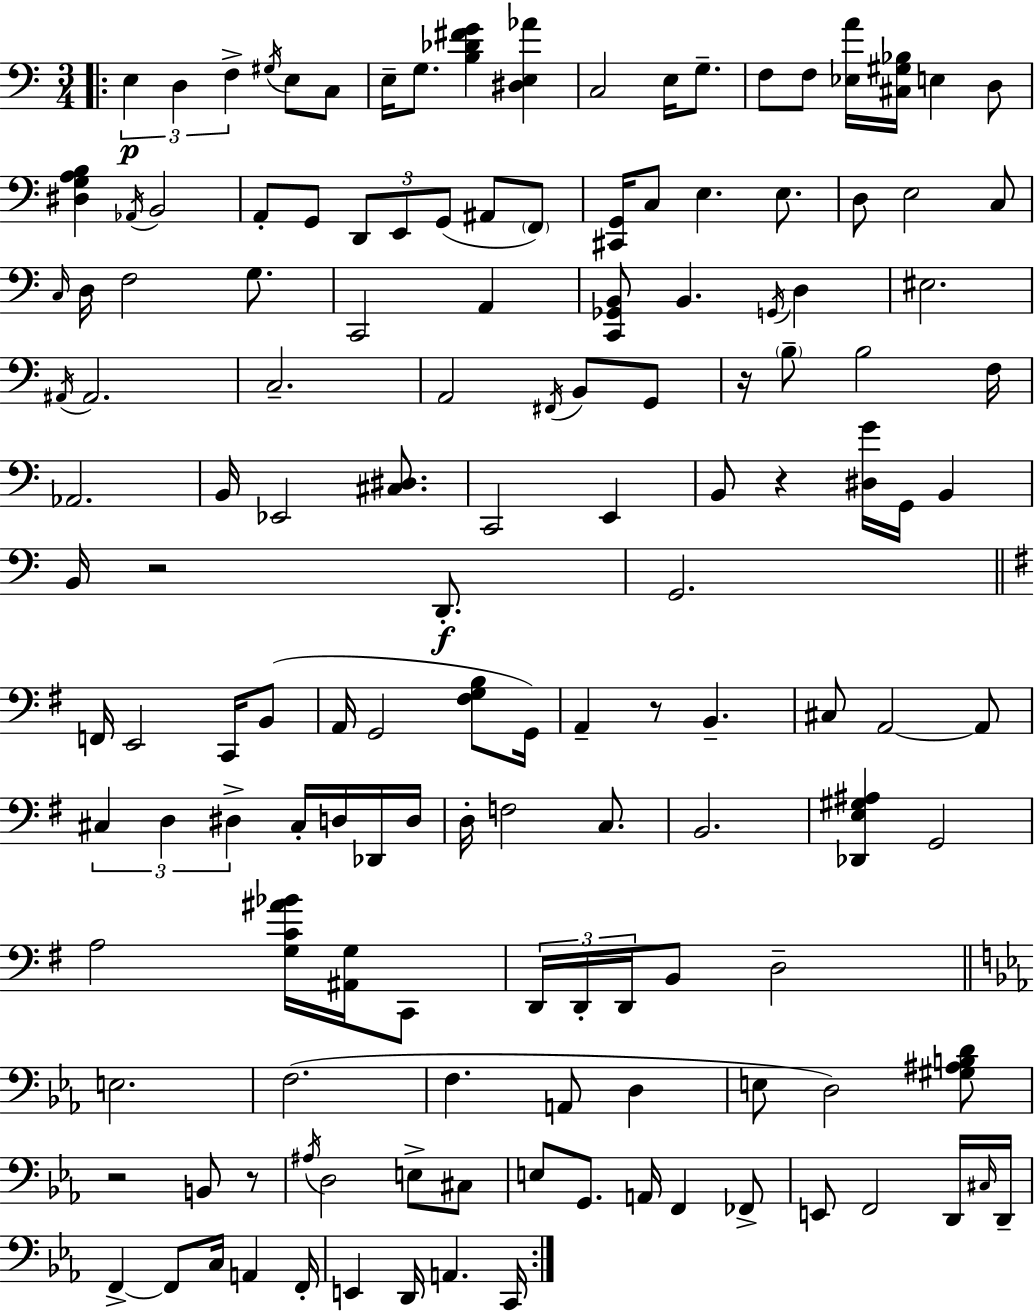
X:1
T:
M:3/4
L:1/8
K:C clef=bass
|: (3!p!E,2 D,2 !accent!F,2 {/^G,/2} E, C, | !tenuto!E,/2 G,3/2 [B,_D^FG]2 [^D,E,_A]2 | C,4 E,/2 !tenuto!G,3/2 | F, F, [_E,A]/2 [^C,^G,_B,]/2 =E,2 D, |
[^D,G,A,B,]2 {/_A,,/2} B,,4 | .A,, G,, (3D,, E,, (G,, ^A,, F,,) | [^C,,G,,]/2 =C, E,3 E,3/2 | D, E,4 C, |
{C,/2} D,/2 F,4 G,3/2 | C,,4 A,,2 | [C,,_G,,B,,] B,,3 {/=G,,/2} D,2 | ^E,6 |
{/^A,,/2} ^A,,6 | !tenuto!C,6 | A,,4 {/^F,,/2} B,, G,, | z/2 !tenuto!B, B,4 F,/2 |
_A,,6 | B,,/2 _E,,4 [^C,^D,]3/2 | C,,4 E,,2 | B,, z2 [^D,G]/2 G,,/2 B,,2 |
B,,/2 z4 !f!.D,,3/2 | G,,6 ||
K:G clef=bass
=F,,/2 E,,4 C,,/2 (B,, | A,,/2 G,,4 [F,G,B,] G,,/2) | !tenuto!A,,2 z !tenuto!B,,3 | ^C, A,,4- A,, |
(3^C,2 D,2 !accent!^D,2 .^C,/2 =D,/2 _D,,/2 =D,/2 | .D,/2 =F,4 C,3/2 | B,,6 | [_D,,E,^G,^A,]2 =G,,4 |
A,4 [G,C^A_B]/2 [^A,,G,]/2 C,, | (3D,,/2 .D,,/2 D,,/2 B,, !tenuto!D,4 ||
K:Eb clef=bass
=E,6 | (F,6 | F,3 =A,, D,2 | =E, D,4) [^G,^A,=B,D] |
z4 =B,, z | {/^A,/2} D,4 !accent!=E, ^C, | =E, G,,3/2 =A,,/2 F,,2 !accent!_F,, | =E,, F,,4 D,,/2 {^C,/2} !tenuto!D,,/2 |
!accent!F,,2- F,, C,/2 =A,,2 .F,,/2 | =E,,2 D,,/2 =A,,3 C,,/2 :|